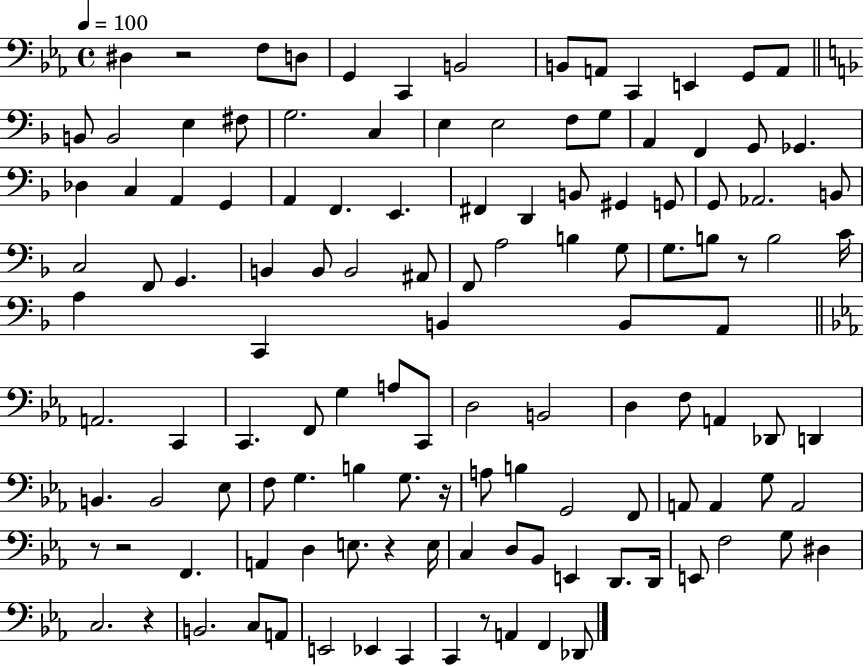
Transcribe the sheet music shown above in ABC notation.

X:1
T:
M:C
L:1/8
Q:1/4=100
K:Eb clef=bass
^D,2 z4 F, =D, | G,,2 C,,2 =B,,4 | =B,, =A,, C,,2 =E,,2 G,, =A,, ||
K:F clef=bass
=B,, =B,,4 E,2 ^F, | G,6 C,2 | E,2 E,4 F, G, | A,,2 F,,2 G,, _G,,3 |
_D,2 C,2 A,,2 G,,2 | A,,2 F,,3 E,,3 | ^F,,2 D,,2 =B,, ^G,,2 =G,, | G,, _A,,6 =B,, |
C,4 F,, G,,3 | =B,,2 =B,, =B,,4 ^A,, | F,, A,4 =B,2 G, | G,3/2 =B, z =B,4 C/2 |
A,2 C,,2 =B,,2 =B,, A,, ||
K:Eb clef=bass
=A,,6 C,,2 | C,,3 F,, G,2 =A, C,, | D,4 =B,,4 | D,2 F, =A,,2 _D,, =D,,2 |
=B,,3 =B,,4 E, | F, G,3 =B,2 G,3/2 z/2 | =A, =B,2 G,,4 F,, | =A,, =A,,2 G, =A,,4 |
z z4 F,,3 | =A,,2 D,2 =E,3/2 z2 =E,/2 | C,2 D, B,, =E,,2 D,,3/2 D,,/2 | =E,, F,4 G, ^D,2 |
C,6 z2 | =B,,6 C, =A,, | =E,,4 _E,,2 C,,2 | C,,2 z =A,,2 F,,2 _D,, |]